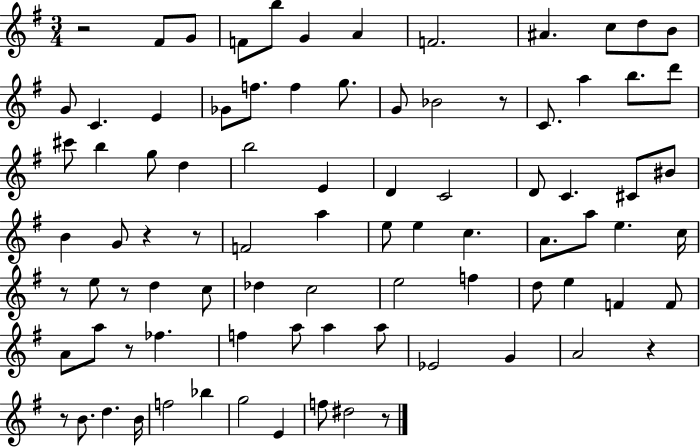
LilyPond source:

{
  \clef treble
  \numericTimeSignature
  \time 3/4
  \key g \major
  r2 fis'8 g'8 | f'8 b''8 g'4 a'4 | f'2. | ais'4. c''8 d''8 b'8 | \break g'8 c'4. e'4 | ges'8 f''8. f''4 g''8. | g'8 bes'2 r8 | c'8. a''4 b''8. d'''8 | \break cis'''8 b''4 g''8 d''4 | b''2 e'4 | d'4 c'2 | d'8 c'4. cis'8 bis'8 | \break b'4 g'8 r4 r8 | f'2 a''4 | e''8 e''4 c''4. | a'8. a''8 e''4. c''16 | \break r8 e''8 r8 d''4 c''8 | des''4 c''2 | e''2 f''4 | d''8 e''4 f'4 f'8 | \break a'8 a''8 r8 fes''4. | f''4 a''8 a''4 a''8 | ees'2 g'4 | a'2 r4 | \break r8 b'8. d''4. b'16 | f''2 bes''4 | g''2 e'4 | f''8 dis''2 r8 | \break \bar "|."
}